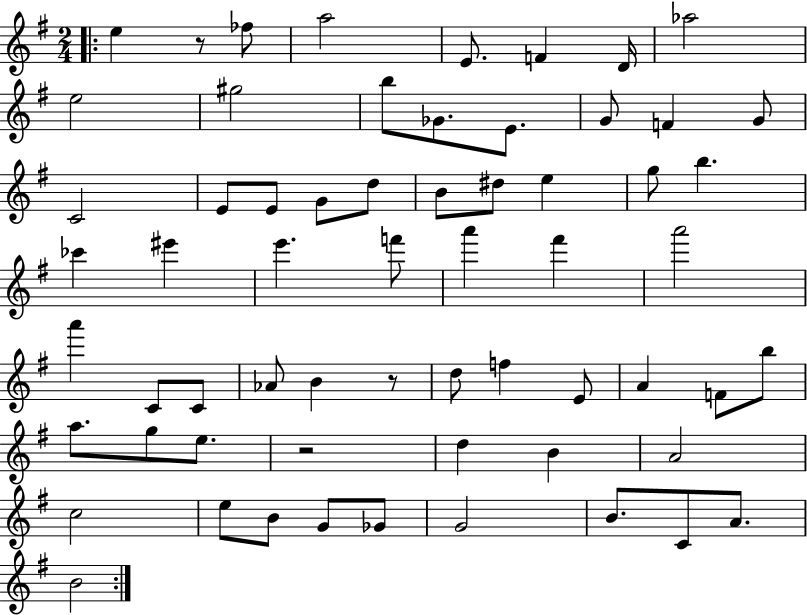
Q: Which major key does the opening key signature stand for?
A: G major